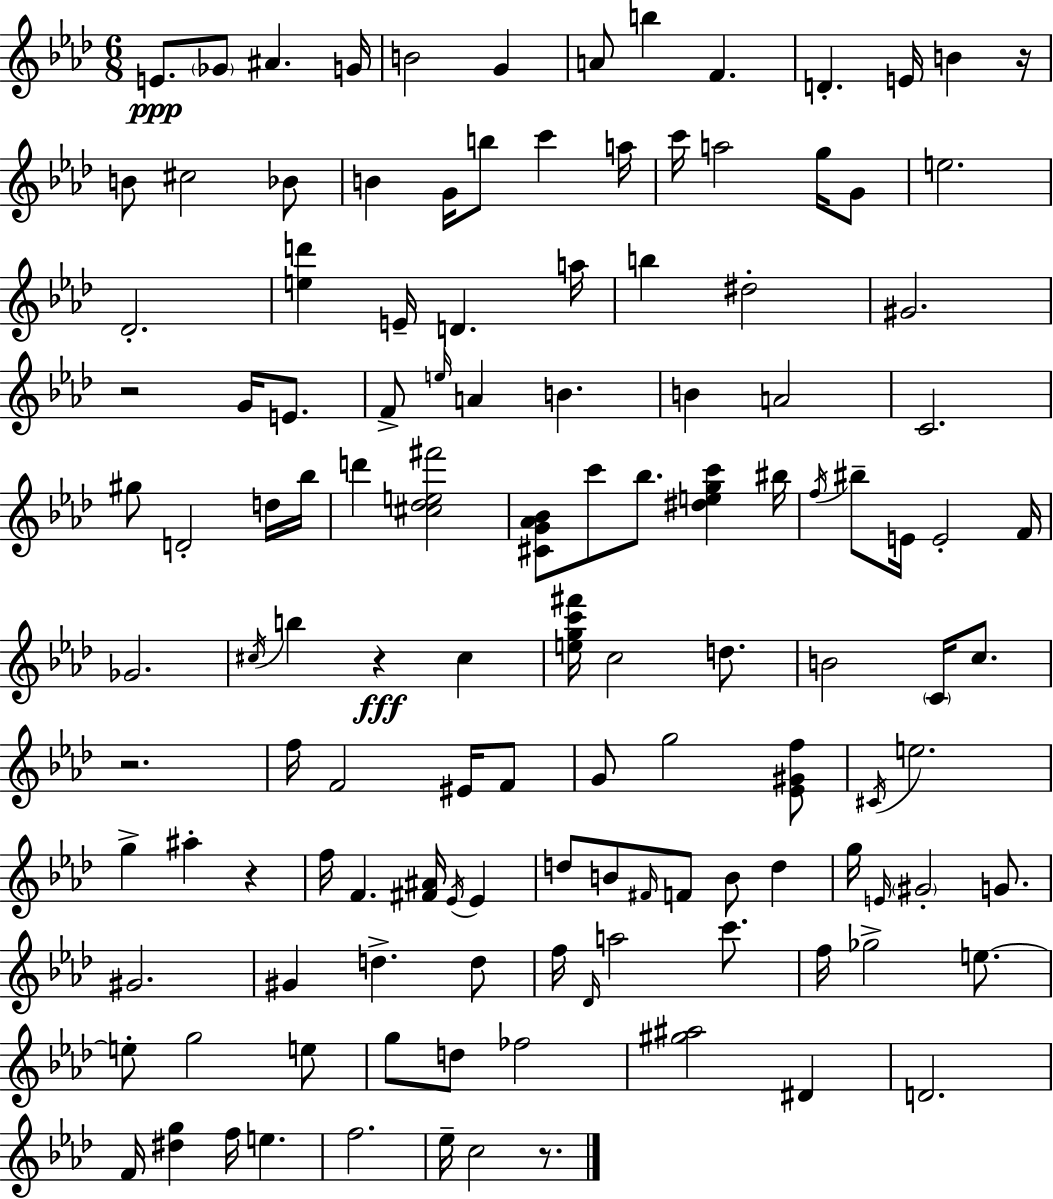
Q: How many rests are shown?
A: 6